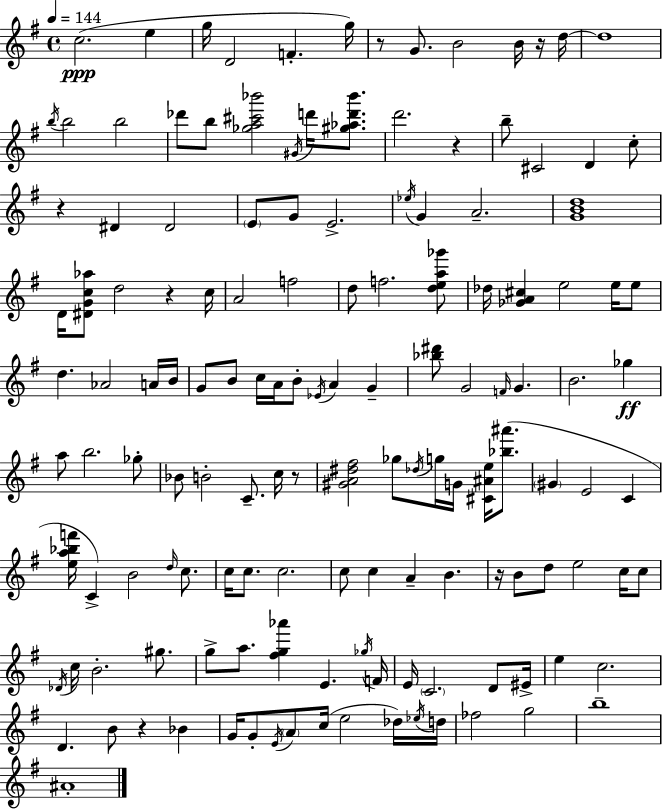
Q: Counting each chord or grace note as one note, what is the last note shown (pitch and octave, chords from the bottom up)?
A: A#4